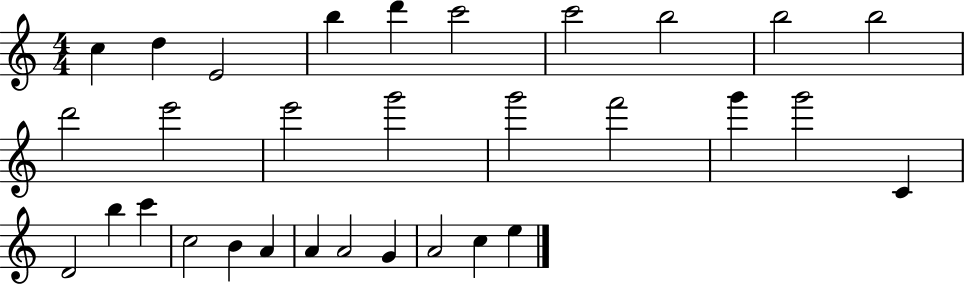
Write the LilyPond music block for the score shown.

{
  \clef treble
  \numericTimeSignature
  \time 4/4
  \key c \major
  c''4 d''4 e'2 | b''4 d'''4 c'''2 | c'''2 b''2 | b''2 b''2 | \break d'''2 e'''2 | e'''2 g'''2 | g'''2 f'''2 | g'''4 g'''2 c'4 | \break d'2 b''4 c'''4 | c''2 b'4 a'4 | a'4 a'2 g'4 | a'2 c''4 e''4 | \break \bar "|."
}